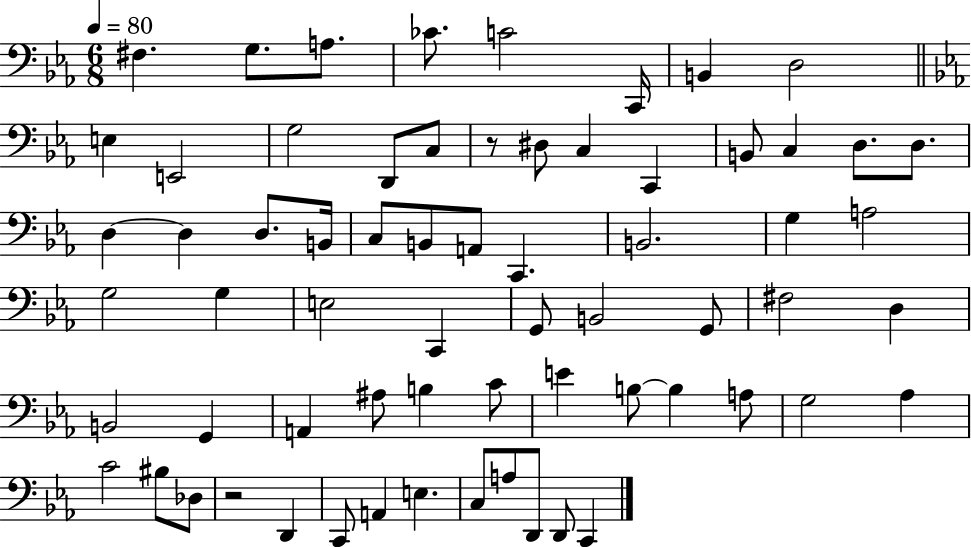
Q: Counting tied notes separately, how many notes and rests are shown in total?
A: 66